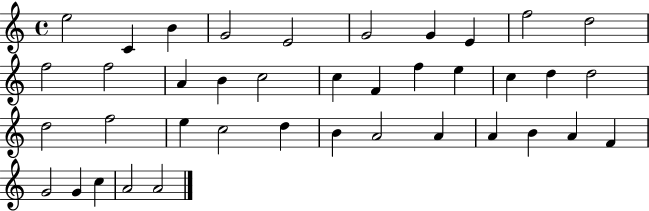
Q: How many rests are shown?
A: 0